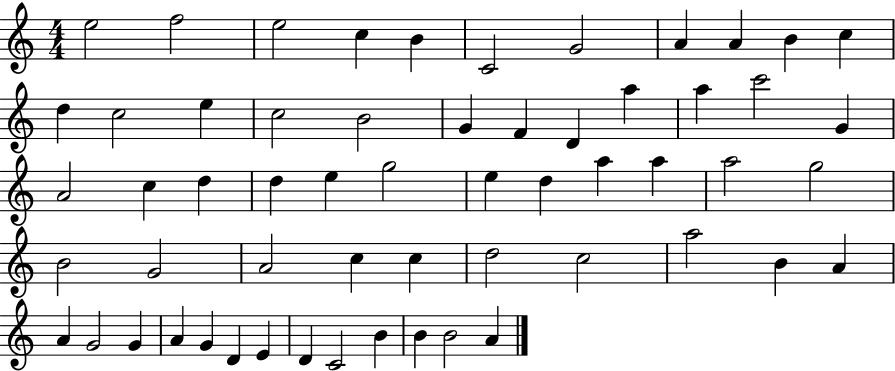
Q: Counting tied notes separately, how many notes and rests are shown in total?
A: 58